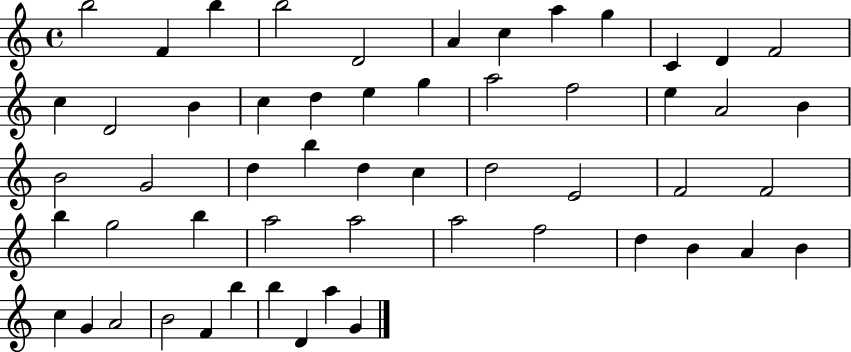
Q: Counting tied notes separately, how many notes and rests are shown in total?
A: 55